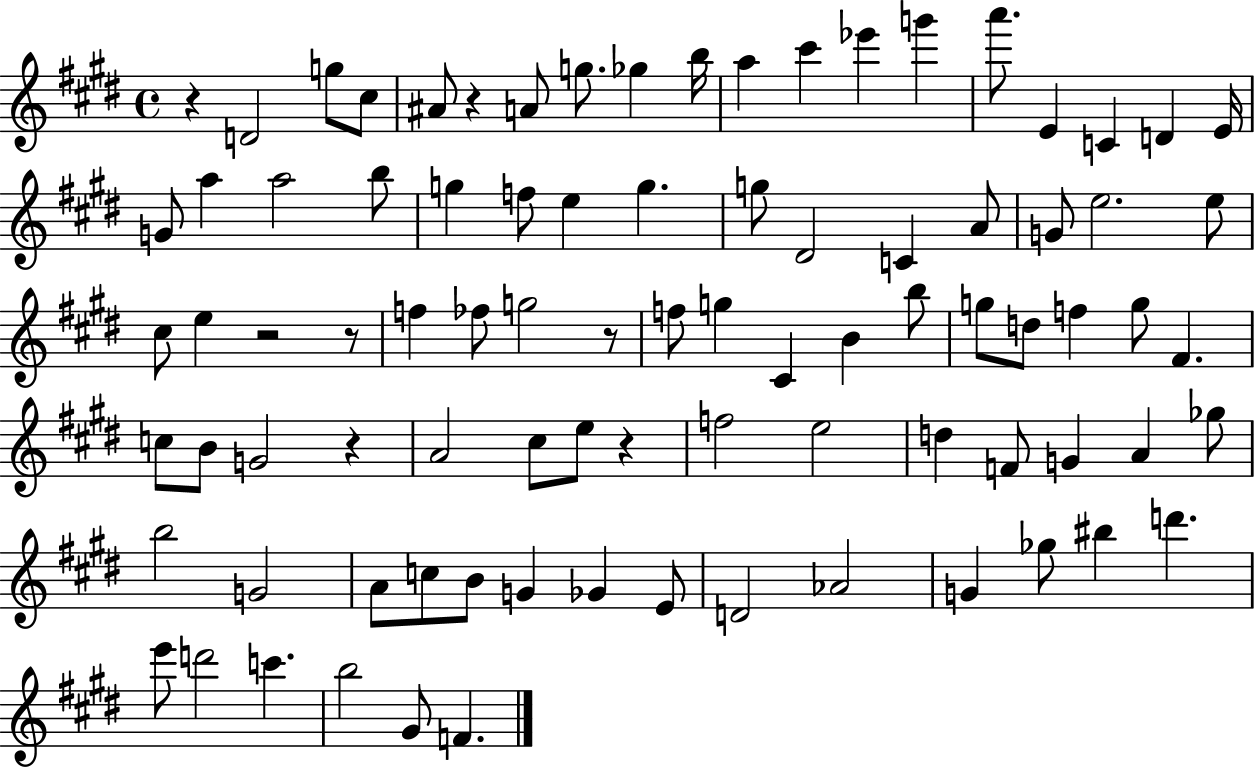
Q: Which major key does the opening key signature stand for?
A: E major